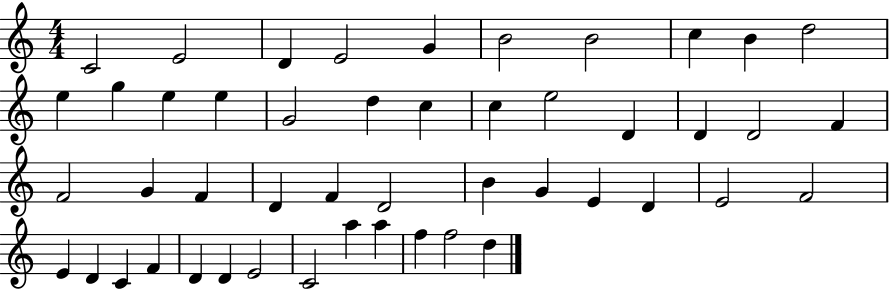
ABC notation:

X:1
T:
M:4/4
L:1/8
K:C
C4 E4 | D2 E4 G2 | B4 B4 | c2 B2 d4 |
e2 g2 e2 e2 | G4 d2 c2 | c2 e4 D2 | D2 D4 F2 |
F4 G2 F2 | D2 F2 D4 | B2 G2 E2 D2 | E4 F4 |
E2 D2 C2 F2 | D2 D2 E4 | C4 a2 a2 | f2 f4 d2 |]